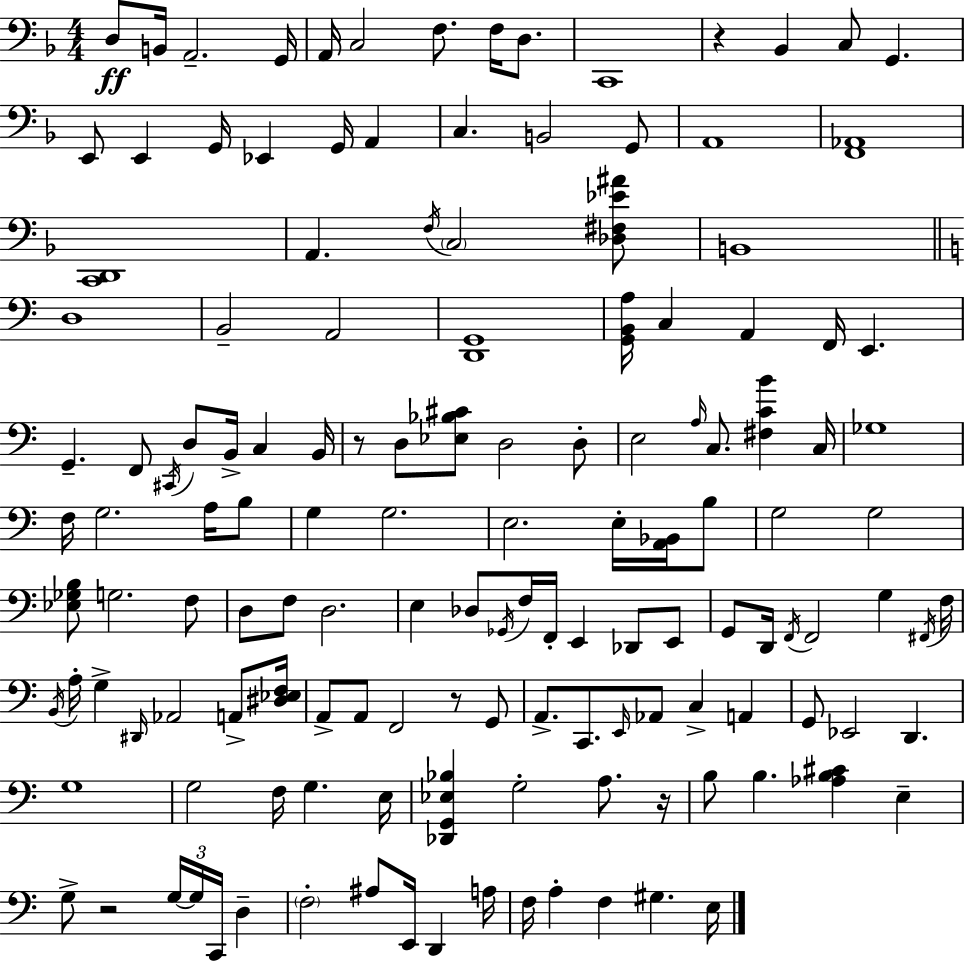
D3/e B2/s A2/h. G2/s A2/s C3/h F3/e. F3/s D3/e. C2/w R/q Bb2/q C3/e G2/q. E2/e E2/q G2/s Eb2/q G2/s A2/q C3/q. B2/h G2/e A2/w [F2,Ab2]/w [C2,D2]/w A2/q. {F3/s} C3/h [Db3,F#3,Eb4,A#4]/e B2/w D3/w B2/h A2/h [D2,G2]/w [G2,B2,A3]/s C3/q A2/q F2/s E2/q. G2/q. F2/e {C#2/s} D3/e B2/s C3/q B2/s R/e D3/e [Eb3,Bb3,C#4]/e D3/h D3/e E3/h {A3/s} C3/e. [F#3,C4,B4]/q C3/s Gb3/w F3/s G3/h. A3/s B3/e G3/q G3/h. E3/h. E3/s [A2,Bb2]/s B3/e G3/h G3/h [Eb3,Gb3,B3]/e G3/h. F3/e D3/e F3/e D3/h. E3/q Db3/e {Gb2/s} F3/s F2/s E2/q Db2/e E2/e G2/e D2/s {F2/s} F2/h G3/q {F#2/s} F3/s {B2/s} A3/s G3/q {D#2/s} Ab2/h A2/e [D#3,Eb3,F3]/s A2/e A2/e F2/h R/e G2/e A2/e. C2/e. {E2/s} Ab2/e C3/q A2/q G2/e Eb2/h D2/q. G3/w G3/h F3/s G3/q. E3/s [Db2,G2,Eb3,Bb3]/q G3/h A3/e. R/s B3/e B3/q. [Ab3,B3,C#4]/q E3/q G3/e R/h 3(G3/s G3/s C2/s) D3/q F3/h A#3/e E2/s D2/q A3/s F3/s A3/q F3/q G#3/q. E3/s